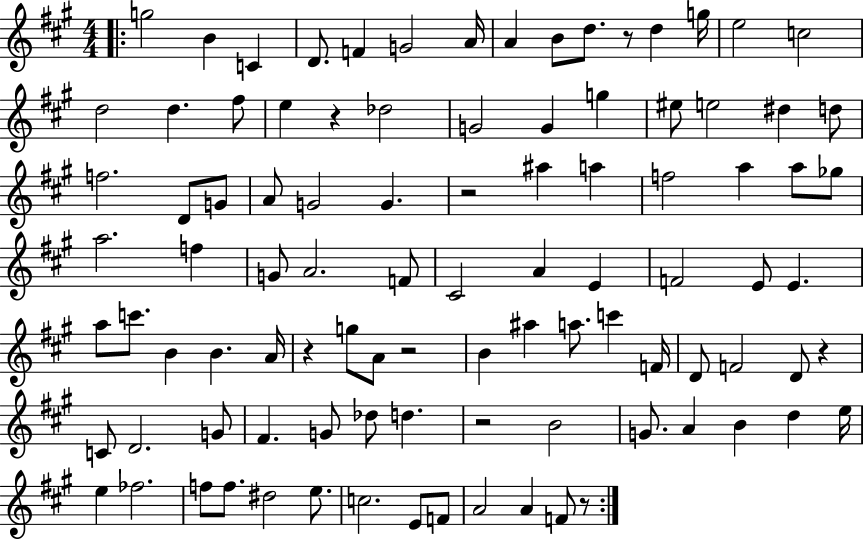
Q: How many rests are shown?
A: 8